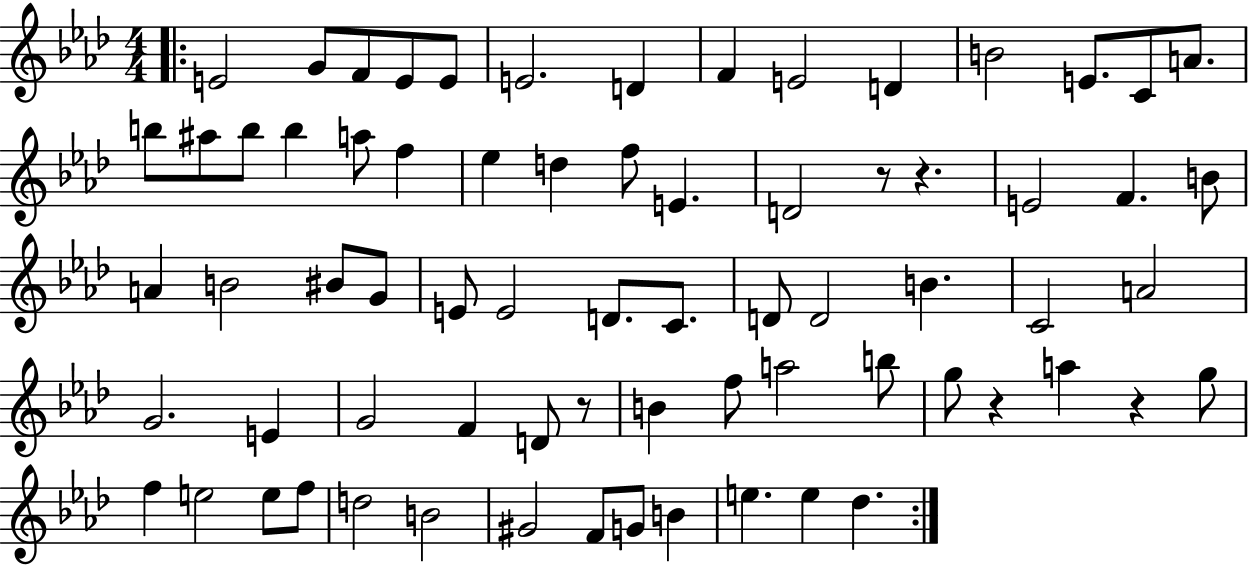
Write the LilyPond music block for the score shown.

{
  \clef treble
  \numericTimeSignature
  \time 4/4
  \key aes \major
  \repeat volta 2 { \bar ".|:" e'2 g'8 f'8 e'8 e'8 | e'2. d'4 | f'4 e'2 d'4 | b'2 e'8. c'8 a'8. | \break b''8 ais''8 b''8 b''4 a''8 f''4 | ees''4 d''4 f''8 e'4. | d'2 r8 r4. | e'2 f'4. b'8 | \break a'4 b'2 bis'8 g'8 | e'8 e'2 d'8. c'8. | d'8 d'2 b'4. | c'2 a'2 | \break g'2. e'4 | g'2 f'4 d'8 r8 | b'4 f''8 a''2 b''8 | g''8 r4 a''4 r4 g''8 | \break f''4 e''2 e''8 f''8 | d''2 b'2 | gis'2 f'8 g'8 b'4 | e''4. e''4 des''4. | \break }
}